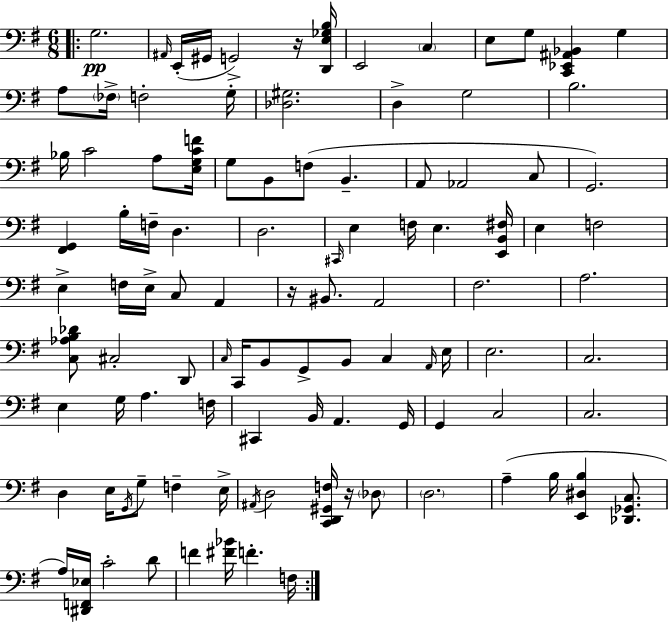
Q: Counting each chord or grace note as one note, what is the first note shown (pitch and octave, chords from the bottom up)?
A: G3